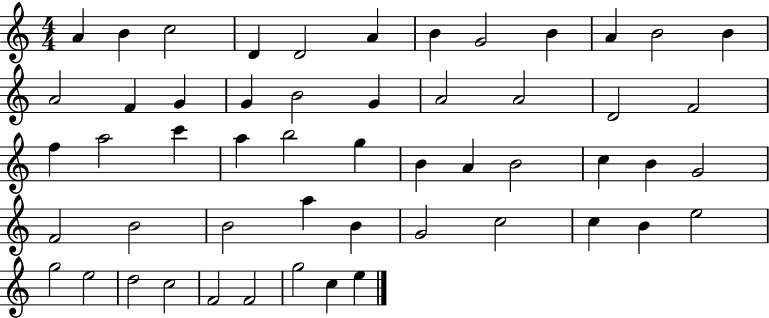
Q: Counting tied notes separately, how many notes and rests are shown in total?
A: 53